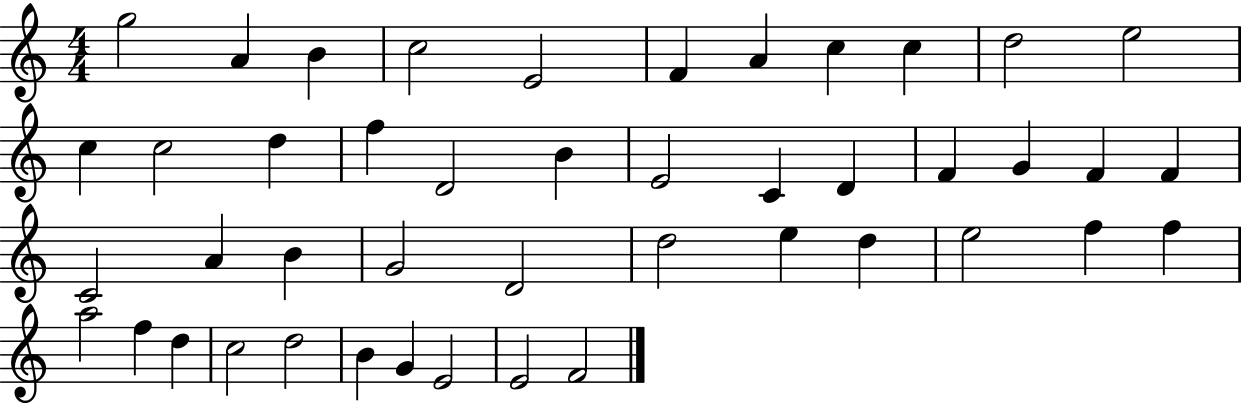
G5/h A4/q B4/q C5/h E4/h F4/q A4/q C5/q C5/q D5/h E5/h C5/q C5/h D5/q F5/q D4/h B4/q E4/h C4/q D4/q F4/q G4/q F4/q F4/q C4/h A4/q B4/q G4/h D4/h D5/h E5/q D5/q E5/h F5/q F5/q A5/h F5/q D5/q C5/h D5/h B4/q G4/q E4/h E4/h F4/h